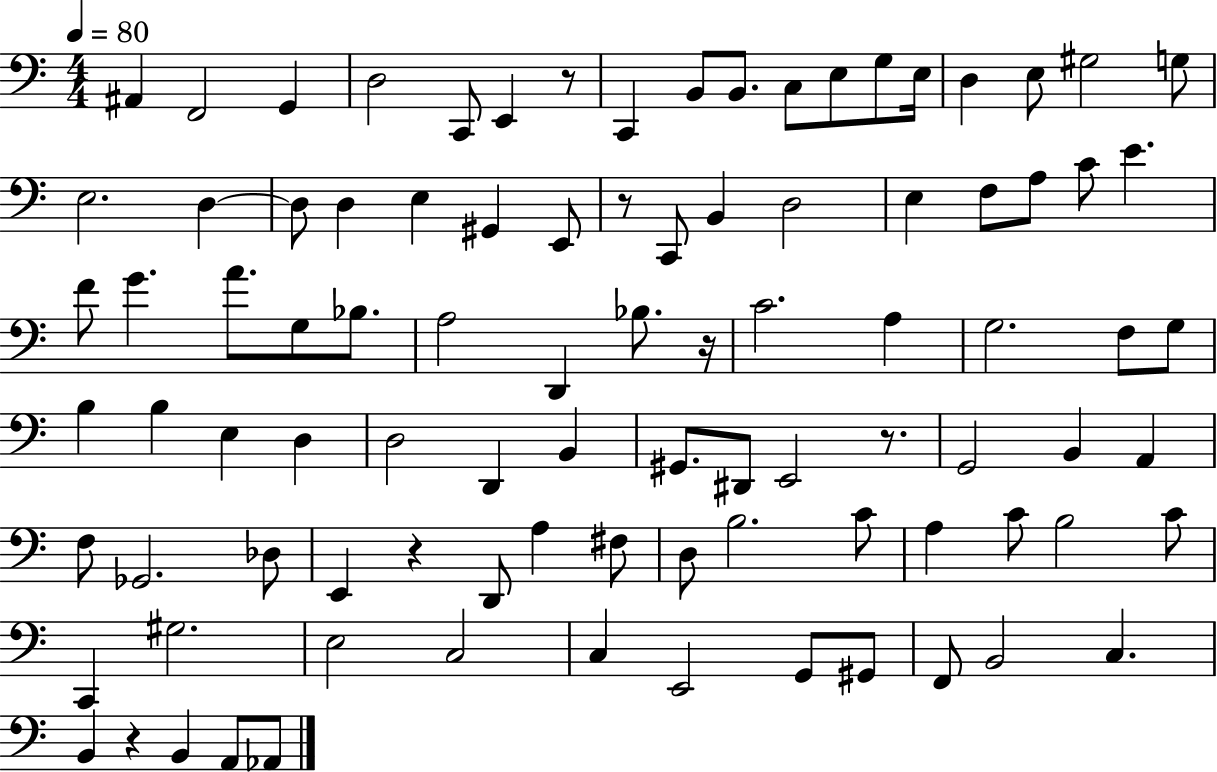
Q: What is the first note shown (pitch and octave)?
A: A#2